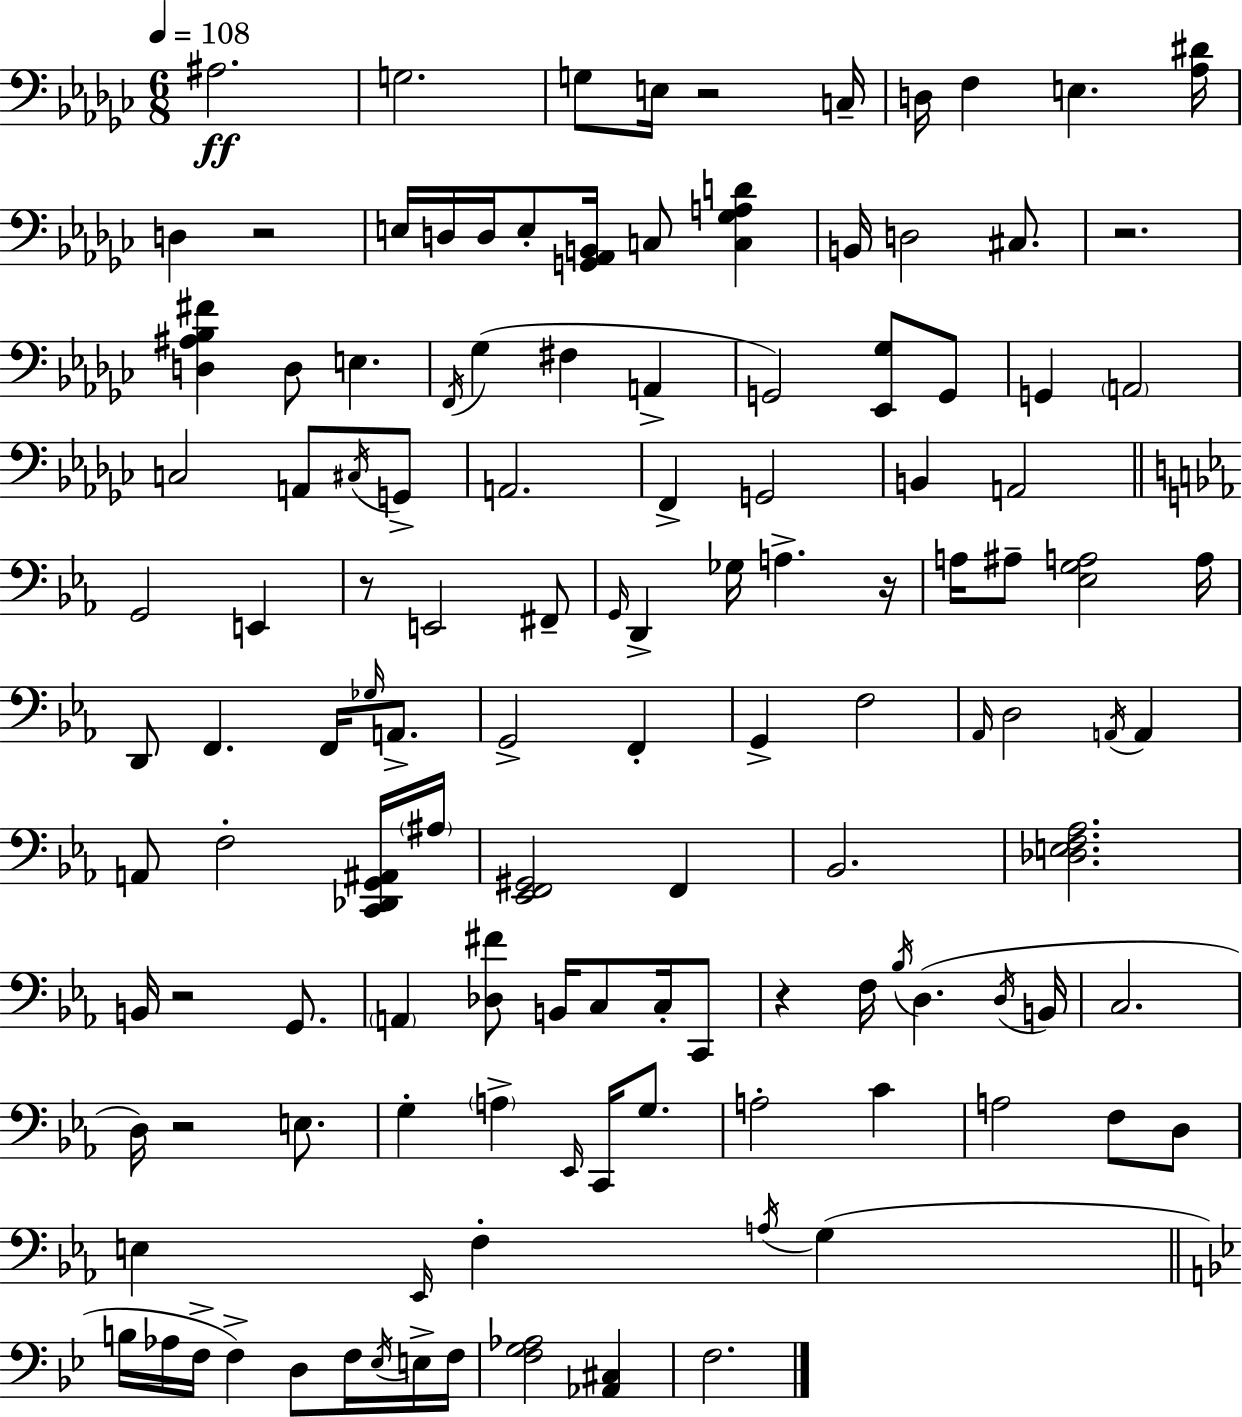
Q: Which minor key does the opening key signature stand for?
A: Eb minor